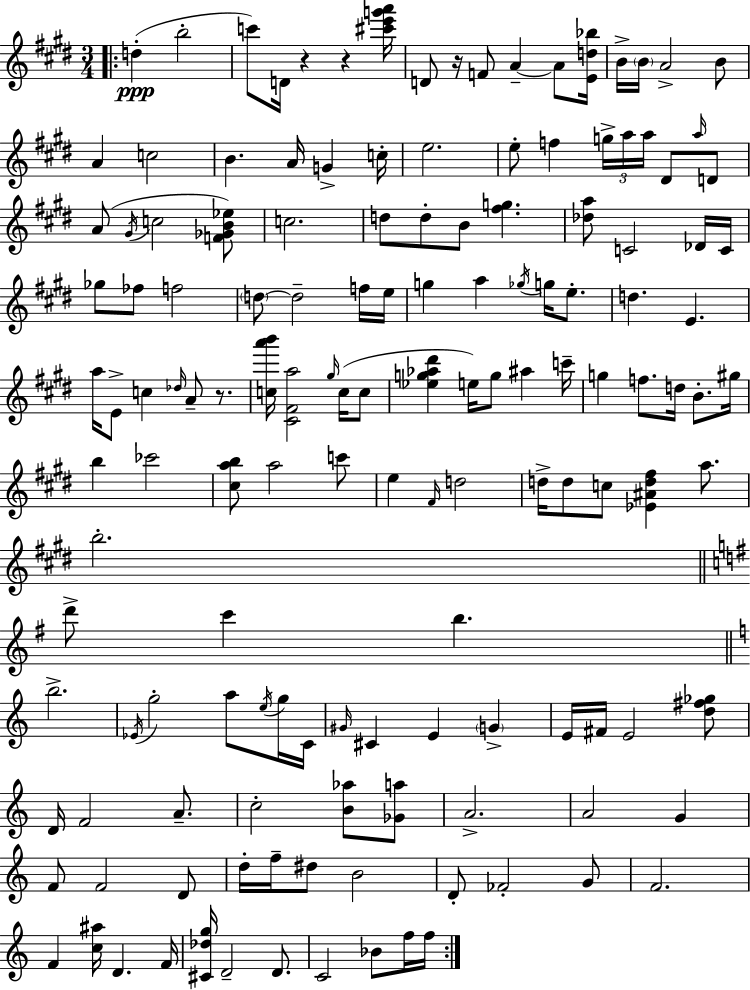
X:1
T:
M:3/4
L:1/8
K:E
|: (!ppp!.=d2 .b4 | =c') =D/2 z2 z2 [^c'e'=g'a']/2 | =D z/2 =F !tenuto!A2- A [E=d_b]/2 | !accent!B/2 B/2 !accent!A4 B |
A2 =c4 | B3 A/2 !accent!=G2 .=c/2 | e6 | .e =f2 (3!accent!=g/2 a/2 a/2 D {a/2} =D |
(A {/G/2} =c4 [=F_GB_e]) | =c6 | =d .=d B [f=g]3 | [_da] =C4 _D/2 =C/2 |
_g _f =f4 | =d- !tenuto!=d4 =f/2 e/2 | =g2 a2 {/_g/2} =g/2 .e3/2 | =d3 E3 |
a/2 !accent!E =c2 {_d/2} !tenuto!A z3/2 | [=ca'b']/2 [^CFa]4 {g/2} (=c/2 =c | [_e=g_ad']2 =e/2) =g ^a2 !tenuto!=c'/2 | =g2 =f3/2 =d/2 .B3/2 ^g/2 |
b2 _c'4 | [cab] a4 =c' | e2 {F/2} =d4 | !accent!=d/2 =d =c [_E^A=df]2 =a3/2 |
.b6 ||
K:G
!accent!d' c'2 b3 ||
K:C
!accent!b6 | {/_E/2} .g4 a {/=e/2} g/2 C/2 | {^G/2} ^C2 E2 !accent!=G2 | E/2 ^F/2 E4 [d^f_g] |
D/2 F4 !tenuto!A3/2 | .c4 [B_a] [_G=a] | !accent!A6 | A4 G2 |
F F4 D | .d/2 !tenuto!f/2 ^d B4 | .D ._F4 G | F6 |
F2 [c^a]/2 D3 F/2 | [^C_dg]/2 !tenuto!=D4 =D3/2 | C4 _B f/2 f/2 :|